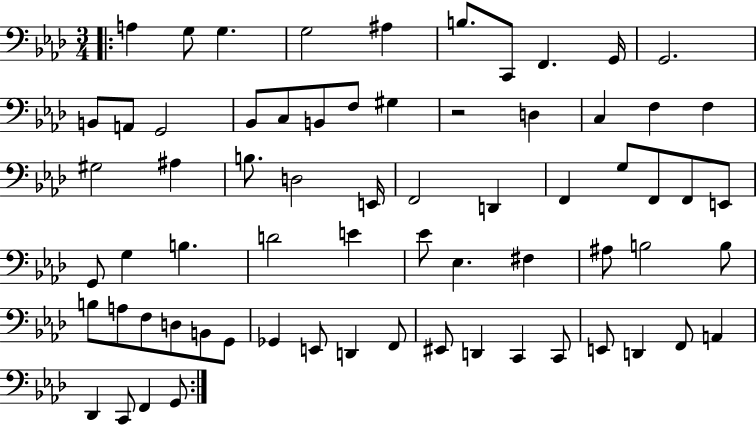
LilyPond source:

{
  \clef bass
  \numericTimeSignature
  \time 3/4
  \key aes \major
  \repeat volta 2 { \bar ".|:" a4 g8 g4. | g2 ais4 | b8. c,8 f,4. g,16 | g,2. | \break b,8 a,8 g,2 | bes,8 c8 b,8 f8 gis4 | r2 d4 | c4 f4 f4 | \break gis2 ais4 | b8. d2 e,16 | f,2 d,4 | f,4 g8 f,8 f,8 e,8 | \break g,8 g4 b4. | d'2 e'4 | ees'8 ees4. fis4 | ais8 b2 b8 | \break b8 a8 f8 d8 b,8 g,8 | ges,4 e,8 d,4 f,8 | eis,8 d,4 c,4 c,8 | e,8 d,4 f,8 a,4 | \break des,4 c,8 f,4 g,8 | }
}